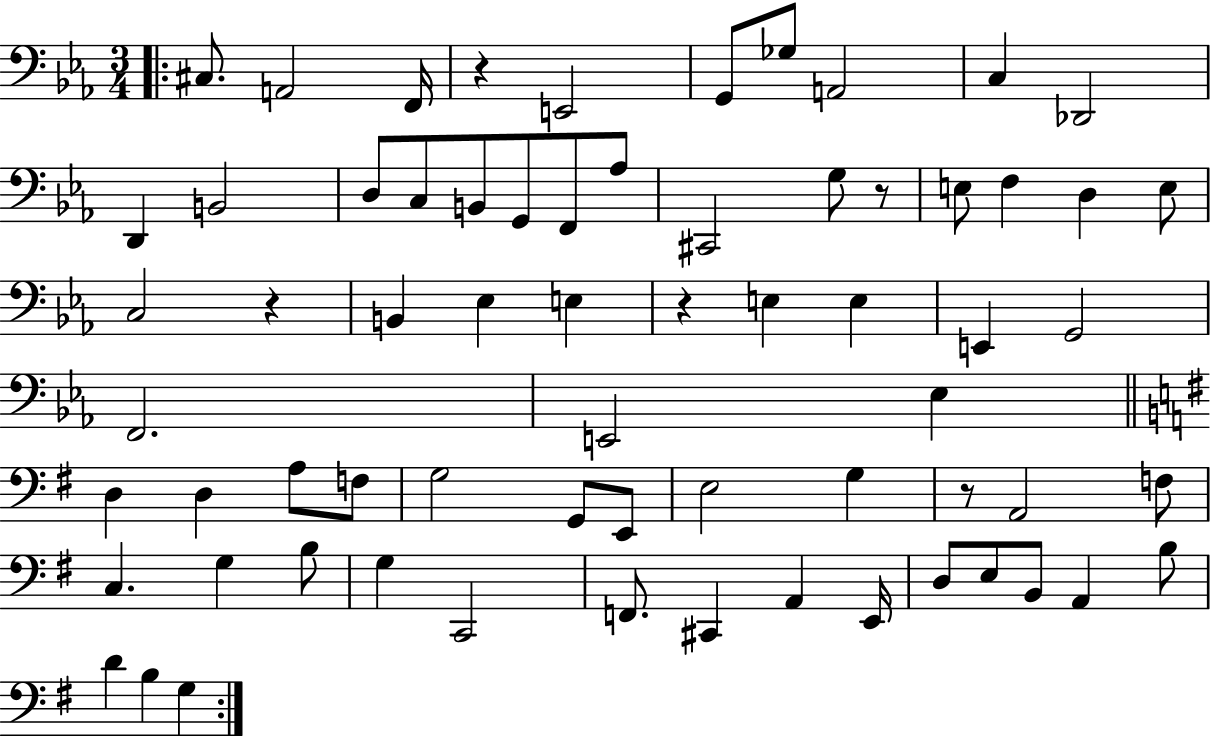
X:1
T:
M:3/4
L:1/8
K:Eb clef=bass
|: ^C,3/2 =A,,4 F,,/2 | z2 =E,,4 | G,, _G, =A,,4 | C,2 _D,,4 |
D,,2 =B,,4 | D, C, =B,, G,, F,, A, | ^C,,4 G, z | =E, F,2 D,2 =E, |
C,4 z2 | =B,,2 E,2 =E,2 | z2 =E,2 =E,2 | =E,,2 G,,4 |
F,,6 | =E,,4 _E,2 ||
K:G clef=bass
D,2 D,2 A, =F, | G,4 G,, E,, | E,4 G,2 | z A,,4 =F, |
C,3 G,2 B, | G,2 C,,4 | =F,,3/2 ^C,,2 A,,2 E,,/2 | D, E, B,, A,,2 B, |
D2 B,2 G,2 :|